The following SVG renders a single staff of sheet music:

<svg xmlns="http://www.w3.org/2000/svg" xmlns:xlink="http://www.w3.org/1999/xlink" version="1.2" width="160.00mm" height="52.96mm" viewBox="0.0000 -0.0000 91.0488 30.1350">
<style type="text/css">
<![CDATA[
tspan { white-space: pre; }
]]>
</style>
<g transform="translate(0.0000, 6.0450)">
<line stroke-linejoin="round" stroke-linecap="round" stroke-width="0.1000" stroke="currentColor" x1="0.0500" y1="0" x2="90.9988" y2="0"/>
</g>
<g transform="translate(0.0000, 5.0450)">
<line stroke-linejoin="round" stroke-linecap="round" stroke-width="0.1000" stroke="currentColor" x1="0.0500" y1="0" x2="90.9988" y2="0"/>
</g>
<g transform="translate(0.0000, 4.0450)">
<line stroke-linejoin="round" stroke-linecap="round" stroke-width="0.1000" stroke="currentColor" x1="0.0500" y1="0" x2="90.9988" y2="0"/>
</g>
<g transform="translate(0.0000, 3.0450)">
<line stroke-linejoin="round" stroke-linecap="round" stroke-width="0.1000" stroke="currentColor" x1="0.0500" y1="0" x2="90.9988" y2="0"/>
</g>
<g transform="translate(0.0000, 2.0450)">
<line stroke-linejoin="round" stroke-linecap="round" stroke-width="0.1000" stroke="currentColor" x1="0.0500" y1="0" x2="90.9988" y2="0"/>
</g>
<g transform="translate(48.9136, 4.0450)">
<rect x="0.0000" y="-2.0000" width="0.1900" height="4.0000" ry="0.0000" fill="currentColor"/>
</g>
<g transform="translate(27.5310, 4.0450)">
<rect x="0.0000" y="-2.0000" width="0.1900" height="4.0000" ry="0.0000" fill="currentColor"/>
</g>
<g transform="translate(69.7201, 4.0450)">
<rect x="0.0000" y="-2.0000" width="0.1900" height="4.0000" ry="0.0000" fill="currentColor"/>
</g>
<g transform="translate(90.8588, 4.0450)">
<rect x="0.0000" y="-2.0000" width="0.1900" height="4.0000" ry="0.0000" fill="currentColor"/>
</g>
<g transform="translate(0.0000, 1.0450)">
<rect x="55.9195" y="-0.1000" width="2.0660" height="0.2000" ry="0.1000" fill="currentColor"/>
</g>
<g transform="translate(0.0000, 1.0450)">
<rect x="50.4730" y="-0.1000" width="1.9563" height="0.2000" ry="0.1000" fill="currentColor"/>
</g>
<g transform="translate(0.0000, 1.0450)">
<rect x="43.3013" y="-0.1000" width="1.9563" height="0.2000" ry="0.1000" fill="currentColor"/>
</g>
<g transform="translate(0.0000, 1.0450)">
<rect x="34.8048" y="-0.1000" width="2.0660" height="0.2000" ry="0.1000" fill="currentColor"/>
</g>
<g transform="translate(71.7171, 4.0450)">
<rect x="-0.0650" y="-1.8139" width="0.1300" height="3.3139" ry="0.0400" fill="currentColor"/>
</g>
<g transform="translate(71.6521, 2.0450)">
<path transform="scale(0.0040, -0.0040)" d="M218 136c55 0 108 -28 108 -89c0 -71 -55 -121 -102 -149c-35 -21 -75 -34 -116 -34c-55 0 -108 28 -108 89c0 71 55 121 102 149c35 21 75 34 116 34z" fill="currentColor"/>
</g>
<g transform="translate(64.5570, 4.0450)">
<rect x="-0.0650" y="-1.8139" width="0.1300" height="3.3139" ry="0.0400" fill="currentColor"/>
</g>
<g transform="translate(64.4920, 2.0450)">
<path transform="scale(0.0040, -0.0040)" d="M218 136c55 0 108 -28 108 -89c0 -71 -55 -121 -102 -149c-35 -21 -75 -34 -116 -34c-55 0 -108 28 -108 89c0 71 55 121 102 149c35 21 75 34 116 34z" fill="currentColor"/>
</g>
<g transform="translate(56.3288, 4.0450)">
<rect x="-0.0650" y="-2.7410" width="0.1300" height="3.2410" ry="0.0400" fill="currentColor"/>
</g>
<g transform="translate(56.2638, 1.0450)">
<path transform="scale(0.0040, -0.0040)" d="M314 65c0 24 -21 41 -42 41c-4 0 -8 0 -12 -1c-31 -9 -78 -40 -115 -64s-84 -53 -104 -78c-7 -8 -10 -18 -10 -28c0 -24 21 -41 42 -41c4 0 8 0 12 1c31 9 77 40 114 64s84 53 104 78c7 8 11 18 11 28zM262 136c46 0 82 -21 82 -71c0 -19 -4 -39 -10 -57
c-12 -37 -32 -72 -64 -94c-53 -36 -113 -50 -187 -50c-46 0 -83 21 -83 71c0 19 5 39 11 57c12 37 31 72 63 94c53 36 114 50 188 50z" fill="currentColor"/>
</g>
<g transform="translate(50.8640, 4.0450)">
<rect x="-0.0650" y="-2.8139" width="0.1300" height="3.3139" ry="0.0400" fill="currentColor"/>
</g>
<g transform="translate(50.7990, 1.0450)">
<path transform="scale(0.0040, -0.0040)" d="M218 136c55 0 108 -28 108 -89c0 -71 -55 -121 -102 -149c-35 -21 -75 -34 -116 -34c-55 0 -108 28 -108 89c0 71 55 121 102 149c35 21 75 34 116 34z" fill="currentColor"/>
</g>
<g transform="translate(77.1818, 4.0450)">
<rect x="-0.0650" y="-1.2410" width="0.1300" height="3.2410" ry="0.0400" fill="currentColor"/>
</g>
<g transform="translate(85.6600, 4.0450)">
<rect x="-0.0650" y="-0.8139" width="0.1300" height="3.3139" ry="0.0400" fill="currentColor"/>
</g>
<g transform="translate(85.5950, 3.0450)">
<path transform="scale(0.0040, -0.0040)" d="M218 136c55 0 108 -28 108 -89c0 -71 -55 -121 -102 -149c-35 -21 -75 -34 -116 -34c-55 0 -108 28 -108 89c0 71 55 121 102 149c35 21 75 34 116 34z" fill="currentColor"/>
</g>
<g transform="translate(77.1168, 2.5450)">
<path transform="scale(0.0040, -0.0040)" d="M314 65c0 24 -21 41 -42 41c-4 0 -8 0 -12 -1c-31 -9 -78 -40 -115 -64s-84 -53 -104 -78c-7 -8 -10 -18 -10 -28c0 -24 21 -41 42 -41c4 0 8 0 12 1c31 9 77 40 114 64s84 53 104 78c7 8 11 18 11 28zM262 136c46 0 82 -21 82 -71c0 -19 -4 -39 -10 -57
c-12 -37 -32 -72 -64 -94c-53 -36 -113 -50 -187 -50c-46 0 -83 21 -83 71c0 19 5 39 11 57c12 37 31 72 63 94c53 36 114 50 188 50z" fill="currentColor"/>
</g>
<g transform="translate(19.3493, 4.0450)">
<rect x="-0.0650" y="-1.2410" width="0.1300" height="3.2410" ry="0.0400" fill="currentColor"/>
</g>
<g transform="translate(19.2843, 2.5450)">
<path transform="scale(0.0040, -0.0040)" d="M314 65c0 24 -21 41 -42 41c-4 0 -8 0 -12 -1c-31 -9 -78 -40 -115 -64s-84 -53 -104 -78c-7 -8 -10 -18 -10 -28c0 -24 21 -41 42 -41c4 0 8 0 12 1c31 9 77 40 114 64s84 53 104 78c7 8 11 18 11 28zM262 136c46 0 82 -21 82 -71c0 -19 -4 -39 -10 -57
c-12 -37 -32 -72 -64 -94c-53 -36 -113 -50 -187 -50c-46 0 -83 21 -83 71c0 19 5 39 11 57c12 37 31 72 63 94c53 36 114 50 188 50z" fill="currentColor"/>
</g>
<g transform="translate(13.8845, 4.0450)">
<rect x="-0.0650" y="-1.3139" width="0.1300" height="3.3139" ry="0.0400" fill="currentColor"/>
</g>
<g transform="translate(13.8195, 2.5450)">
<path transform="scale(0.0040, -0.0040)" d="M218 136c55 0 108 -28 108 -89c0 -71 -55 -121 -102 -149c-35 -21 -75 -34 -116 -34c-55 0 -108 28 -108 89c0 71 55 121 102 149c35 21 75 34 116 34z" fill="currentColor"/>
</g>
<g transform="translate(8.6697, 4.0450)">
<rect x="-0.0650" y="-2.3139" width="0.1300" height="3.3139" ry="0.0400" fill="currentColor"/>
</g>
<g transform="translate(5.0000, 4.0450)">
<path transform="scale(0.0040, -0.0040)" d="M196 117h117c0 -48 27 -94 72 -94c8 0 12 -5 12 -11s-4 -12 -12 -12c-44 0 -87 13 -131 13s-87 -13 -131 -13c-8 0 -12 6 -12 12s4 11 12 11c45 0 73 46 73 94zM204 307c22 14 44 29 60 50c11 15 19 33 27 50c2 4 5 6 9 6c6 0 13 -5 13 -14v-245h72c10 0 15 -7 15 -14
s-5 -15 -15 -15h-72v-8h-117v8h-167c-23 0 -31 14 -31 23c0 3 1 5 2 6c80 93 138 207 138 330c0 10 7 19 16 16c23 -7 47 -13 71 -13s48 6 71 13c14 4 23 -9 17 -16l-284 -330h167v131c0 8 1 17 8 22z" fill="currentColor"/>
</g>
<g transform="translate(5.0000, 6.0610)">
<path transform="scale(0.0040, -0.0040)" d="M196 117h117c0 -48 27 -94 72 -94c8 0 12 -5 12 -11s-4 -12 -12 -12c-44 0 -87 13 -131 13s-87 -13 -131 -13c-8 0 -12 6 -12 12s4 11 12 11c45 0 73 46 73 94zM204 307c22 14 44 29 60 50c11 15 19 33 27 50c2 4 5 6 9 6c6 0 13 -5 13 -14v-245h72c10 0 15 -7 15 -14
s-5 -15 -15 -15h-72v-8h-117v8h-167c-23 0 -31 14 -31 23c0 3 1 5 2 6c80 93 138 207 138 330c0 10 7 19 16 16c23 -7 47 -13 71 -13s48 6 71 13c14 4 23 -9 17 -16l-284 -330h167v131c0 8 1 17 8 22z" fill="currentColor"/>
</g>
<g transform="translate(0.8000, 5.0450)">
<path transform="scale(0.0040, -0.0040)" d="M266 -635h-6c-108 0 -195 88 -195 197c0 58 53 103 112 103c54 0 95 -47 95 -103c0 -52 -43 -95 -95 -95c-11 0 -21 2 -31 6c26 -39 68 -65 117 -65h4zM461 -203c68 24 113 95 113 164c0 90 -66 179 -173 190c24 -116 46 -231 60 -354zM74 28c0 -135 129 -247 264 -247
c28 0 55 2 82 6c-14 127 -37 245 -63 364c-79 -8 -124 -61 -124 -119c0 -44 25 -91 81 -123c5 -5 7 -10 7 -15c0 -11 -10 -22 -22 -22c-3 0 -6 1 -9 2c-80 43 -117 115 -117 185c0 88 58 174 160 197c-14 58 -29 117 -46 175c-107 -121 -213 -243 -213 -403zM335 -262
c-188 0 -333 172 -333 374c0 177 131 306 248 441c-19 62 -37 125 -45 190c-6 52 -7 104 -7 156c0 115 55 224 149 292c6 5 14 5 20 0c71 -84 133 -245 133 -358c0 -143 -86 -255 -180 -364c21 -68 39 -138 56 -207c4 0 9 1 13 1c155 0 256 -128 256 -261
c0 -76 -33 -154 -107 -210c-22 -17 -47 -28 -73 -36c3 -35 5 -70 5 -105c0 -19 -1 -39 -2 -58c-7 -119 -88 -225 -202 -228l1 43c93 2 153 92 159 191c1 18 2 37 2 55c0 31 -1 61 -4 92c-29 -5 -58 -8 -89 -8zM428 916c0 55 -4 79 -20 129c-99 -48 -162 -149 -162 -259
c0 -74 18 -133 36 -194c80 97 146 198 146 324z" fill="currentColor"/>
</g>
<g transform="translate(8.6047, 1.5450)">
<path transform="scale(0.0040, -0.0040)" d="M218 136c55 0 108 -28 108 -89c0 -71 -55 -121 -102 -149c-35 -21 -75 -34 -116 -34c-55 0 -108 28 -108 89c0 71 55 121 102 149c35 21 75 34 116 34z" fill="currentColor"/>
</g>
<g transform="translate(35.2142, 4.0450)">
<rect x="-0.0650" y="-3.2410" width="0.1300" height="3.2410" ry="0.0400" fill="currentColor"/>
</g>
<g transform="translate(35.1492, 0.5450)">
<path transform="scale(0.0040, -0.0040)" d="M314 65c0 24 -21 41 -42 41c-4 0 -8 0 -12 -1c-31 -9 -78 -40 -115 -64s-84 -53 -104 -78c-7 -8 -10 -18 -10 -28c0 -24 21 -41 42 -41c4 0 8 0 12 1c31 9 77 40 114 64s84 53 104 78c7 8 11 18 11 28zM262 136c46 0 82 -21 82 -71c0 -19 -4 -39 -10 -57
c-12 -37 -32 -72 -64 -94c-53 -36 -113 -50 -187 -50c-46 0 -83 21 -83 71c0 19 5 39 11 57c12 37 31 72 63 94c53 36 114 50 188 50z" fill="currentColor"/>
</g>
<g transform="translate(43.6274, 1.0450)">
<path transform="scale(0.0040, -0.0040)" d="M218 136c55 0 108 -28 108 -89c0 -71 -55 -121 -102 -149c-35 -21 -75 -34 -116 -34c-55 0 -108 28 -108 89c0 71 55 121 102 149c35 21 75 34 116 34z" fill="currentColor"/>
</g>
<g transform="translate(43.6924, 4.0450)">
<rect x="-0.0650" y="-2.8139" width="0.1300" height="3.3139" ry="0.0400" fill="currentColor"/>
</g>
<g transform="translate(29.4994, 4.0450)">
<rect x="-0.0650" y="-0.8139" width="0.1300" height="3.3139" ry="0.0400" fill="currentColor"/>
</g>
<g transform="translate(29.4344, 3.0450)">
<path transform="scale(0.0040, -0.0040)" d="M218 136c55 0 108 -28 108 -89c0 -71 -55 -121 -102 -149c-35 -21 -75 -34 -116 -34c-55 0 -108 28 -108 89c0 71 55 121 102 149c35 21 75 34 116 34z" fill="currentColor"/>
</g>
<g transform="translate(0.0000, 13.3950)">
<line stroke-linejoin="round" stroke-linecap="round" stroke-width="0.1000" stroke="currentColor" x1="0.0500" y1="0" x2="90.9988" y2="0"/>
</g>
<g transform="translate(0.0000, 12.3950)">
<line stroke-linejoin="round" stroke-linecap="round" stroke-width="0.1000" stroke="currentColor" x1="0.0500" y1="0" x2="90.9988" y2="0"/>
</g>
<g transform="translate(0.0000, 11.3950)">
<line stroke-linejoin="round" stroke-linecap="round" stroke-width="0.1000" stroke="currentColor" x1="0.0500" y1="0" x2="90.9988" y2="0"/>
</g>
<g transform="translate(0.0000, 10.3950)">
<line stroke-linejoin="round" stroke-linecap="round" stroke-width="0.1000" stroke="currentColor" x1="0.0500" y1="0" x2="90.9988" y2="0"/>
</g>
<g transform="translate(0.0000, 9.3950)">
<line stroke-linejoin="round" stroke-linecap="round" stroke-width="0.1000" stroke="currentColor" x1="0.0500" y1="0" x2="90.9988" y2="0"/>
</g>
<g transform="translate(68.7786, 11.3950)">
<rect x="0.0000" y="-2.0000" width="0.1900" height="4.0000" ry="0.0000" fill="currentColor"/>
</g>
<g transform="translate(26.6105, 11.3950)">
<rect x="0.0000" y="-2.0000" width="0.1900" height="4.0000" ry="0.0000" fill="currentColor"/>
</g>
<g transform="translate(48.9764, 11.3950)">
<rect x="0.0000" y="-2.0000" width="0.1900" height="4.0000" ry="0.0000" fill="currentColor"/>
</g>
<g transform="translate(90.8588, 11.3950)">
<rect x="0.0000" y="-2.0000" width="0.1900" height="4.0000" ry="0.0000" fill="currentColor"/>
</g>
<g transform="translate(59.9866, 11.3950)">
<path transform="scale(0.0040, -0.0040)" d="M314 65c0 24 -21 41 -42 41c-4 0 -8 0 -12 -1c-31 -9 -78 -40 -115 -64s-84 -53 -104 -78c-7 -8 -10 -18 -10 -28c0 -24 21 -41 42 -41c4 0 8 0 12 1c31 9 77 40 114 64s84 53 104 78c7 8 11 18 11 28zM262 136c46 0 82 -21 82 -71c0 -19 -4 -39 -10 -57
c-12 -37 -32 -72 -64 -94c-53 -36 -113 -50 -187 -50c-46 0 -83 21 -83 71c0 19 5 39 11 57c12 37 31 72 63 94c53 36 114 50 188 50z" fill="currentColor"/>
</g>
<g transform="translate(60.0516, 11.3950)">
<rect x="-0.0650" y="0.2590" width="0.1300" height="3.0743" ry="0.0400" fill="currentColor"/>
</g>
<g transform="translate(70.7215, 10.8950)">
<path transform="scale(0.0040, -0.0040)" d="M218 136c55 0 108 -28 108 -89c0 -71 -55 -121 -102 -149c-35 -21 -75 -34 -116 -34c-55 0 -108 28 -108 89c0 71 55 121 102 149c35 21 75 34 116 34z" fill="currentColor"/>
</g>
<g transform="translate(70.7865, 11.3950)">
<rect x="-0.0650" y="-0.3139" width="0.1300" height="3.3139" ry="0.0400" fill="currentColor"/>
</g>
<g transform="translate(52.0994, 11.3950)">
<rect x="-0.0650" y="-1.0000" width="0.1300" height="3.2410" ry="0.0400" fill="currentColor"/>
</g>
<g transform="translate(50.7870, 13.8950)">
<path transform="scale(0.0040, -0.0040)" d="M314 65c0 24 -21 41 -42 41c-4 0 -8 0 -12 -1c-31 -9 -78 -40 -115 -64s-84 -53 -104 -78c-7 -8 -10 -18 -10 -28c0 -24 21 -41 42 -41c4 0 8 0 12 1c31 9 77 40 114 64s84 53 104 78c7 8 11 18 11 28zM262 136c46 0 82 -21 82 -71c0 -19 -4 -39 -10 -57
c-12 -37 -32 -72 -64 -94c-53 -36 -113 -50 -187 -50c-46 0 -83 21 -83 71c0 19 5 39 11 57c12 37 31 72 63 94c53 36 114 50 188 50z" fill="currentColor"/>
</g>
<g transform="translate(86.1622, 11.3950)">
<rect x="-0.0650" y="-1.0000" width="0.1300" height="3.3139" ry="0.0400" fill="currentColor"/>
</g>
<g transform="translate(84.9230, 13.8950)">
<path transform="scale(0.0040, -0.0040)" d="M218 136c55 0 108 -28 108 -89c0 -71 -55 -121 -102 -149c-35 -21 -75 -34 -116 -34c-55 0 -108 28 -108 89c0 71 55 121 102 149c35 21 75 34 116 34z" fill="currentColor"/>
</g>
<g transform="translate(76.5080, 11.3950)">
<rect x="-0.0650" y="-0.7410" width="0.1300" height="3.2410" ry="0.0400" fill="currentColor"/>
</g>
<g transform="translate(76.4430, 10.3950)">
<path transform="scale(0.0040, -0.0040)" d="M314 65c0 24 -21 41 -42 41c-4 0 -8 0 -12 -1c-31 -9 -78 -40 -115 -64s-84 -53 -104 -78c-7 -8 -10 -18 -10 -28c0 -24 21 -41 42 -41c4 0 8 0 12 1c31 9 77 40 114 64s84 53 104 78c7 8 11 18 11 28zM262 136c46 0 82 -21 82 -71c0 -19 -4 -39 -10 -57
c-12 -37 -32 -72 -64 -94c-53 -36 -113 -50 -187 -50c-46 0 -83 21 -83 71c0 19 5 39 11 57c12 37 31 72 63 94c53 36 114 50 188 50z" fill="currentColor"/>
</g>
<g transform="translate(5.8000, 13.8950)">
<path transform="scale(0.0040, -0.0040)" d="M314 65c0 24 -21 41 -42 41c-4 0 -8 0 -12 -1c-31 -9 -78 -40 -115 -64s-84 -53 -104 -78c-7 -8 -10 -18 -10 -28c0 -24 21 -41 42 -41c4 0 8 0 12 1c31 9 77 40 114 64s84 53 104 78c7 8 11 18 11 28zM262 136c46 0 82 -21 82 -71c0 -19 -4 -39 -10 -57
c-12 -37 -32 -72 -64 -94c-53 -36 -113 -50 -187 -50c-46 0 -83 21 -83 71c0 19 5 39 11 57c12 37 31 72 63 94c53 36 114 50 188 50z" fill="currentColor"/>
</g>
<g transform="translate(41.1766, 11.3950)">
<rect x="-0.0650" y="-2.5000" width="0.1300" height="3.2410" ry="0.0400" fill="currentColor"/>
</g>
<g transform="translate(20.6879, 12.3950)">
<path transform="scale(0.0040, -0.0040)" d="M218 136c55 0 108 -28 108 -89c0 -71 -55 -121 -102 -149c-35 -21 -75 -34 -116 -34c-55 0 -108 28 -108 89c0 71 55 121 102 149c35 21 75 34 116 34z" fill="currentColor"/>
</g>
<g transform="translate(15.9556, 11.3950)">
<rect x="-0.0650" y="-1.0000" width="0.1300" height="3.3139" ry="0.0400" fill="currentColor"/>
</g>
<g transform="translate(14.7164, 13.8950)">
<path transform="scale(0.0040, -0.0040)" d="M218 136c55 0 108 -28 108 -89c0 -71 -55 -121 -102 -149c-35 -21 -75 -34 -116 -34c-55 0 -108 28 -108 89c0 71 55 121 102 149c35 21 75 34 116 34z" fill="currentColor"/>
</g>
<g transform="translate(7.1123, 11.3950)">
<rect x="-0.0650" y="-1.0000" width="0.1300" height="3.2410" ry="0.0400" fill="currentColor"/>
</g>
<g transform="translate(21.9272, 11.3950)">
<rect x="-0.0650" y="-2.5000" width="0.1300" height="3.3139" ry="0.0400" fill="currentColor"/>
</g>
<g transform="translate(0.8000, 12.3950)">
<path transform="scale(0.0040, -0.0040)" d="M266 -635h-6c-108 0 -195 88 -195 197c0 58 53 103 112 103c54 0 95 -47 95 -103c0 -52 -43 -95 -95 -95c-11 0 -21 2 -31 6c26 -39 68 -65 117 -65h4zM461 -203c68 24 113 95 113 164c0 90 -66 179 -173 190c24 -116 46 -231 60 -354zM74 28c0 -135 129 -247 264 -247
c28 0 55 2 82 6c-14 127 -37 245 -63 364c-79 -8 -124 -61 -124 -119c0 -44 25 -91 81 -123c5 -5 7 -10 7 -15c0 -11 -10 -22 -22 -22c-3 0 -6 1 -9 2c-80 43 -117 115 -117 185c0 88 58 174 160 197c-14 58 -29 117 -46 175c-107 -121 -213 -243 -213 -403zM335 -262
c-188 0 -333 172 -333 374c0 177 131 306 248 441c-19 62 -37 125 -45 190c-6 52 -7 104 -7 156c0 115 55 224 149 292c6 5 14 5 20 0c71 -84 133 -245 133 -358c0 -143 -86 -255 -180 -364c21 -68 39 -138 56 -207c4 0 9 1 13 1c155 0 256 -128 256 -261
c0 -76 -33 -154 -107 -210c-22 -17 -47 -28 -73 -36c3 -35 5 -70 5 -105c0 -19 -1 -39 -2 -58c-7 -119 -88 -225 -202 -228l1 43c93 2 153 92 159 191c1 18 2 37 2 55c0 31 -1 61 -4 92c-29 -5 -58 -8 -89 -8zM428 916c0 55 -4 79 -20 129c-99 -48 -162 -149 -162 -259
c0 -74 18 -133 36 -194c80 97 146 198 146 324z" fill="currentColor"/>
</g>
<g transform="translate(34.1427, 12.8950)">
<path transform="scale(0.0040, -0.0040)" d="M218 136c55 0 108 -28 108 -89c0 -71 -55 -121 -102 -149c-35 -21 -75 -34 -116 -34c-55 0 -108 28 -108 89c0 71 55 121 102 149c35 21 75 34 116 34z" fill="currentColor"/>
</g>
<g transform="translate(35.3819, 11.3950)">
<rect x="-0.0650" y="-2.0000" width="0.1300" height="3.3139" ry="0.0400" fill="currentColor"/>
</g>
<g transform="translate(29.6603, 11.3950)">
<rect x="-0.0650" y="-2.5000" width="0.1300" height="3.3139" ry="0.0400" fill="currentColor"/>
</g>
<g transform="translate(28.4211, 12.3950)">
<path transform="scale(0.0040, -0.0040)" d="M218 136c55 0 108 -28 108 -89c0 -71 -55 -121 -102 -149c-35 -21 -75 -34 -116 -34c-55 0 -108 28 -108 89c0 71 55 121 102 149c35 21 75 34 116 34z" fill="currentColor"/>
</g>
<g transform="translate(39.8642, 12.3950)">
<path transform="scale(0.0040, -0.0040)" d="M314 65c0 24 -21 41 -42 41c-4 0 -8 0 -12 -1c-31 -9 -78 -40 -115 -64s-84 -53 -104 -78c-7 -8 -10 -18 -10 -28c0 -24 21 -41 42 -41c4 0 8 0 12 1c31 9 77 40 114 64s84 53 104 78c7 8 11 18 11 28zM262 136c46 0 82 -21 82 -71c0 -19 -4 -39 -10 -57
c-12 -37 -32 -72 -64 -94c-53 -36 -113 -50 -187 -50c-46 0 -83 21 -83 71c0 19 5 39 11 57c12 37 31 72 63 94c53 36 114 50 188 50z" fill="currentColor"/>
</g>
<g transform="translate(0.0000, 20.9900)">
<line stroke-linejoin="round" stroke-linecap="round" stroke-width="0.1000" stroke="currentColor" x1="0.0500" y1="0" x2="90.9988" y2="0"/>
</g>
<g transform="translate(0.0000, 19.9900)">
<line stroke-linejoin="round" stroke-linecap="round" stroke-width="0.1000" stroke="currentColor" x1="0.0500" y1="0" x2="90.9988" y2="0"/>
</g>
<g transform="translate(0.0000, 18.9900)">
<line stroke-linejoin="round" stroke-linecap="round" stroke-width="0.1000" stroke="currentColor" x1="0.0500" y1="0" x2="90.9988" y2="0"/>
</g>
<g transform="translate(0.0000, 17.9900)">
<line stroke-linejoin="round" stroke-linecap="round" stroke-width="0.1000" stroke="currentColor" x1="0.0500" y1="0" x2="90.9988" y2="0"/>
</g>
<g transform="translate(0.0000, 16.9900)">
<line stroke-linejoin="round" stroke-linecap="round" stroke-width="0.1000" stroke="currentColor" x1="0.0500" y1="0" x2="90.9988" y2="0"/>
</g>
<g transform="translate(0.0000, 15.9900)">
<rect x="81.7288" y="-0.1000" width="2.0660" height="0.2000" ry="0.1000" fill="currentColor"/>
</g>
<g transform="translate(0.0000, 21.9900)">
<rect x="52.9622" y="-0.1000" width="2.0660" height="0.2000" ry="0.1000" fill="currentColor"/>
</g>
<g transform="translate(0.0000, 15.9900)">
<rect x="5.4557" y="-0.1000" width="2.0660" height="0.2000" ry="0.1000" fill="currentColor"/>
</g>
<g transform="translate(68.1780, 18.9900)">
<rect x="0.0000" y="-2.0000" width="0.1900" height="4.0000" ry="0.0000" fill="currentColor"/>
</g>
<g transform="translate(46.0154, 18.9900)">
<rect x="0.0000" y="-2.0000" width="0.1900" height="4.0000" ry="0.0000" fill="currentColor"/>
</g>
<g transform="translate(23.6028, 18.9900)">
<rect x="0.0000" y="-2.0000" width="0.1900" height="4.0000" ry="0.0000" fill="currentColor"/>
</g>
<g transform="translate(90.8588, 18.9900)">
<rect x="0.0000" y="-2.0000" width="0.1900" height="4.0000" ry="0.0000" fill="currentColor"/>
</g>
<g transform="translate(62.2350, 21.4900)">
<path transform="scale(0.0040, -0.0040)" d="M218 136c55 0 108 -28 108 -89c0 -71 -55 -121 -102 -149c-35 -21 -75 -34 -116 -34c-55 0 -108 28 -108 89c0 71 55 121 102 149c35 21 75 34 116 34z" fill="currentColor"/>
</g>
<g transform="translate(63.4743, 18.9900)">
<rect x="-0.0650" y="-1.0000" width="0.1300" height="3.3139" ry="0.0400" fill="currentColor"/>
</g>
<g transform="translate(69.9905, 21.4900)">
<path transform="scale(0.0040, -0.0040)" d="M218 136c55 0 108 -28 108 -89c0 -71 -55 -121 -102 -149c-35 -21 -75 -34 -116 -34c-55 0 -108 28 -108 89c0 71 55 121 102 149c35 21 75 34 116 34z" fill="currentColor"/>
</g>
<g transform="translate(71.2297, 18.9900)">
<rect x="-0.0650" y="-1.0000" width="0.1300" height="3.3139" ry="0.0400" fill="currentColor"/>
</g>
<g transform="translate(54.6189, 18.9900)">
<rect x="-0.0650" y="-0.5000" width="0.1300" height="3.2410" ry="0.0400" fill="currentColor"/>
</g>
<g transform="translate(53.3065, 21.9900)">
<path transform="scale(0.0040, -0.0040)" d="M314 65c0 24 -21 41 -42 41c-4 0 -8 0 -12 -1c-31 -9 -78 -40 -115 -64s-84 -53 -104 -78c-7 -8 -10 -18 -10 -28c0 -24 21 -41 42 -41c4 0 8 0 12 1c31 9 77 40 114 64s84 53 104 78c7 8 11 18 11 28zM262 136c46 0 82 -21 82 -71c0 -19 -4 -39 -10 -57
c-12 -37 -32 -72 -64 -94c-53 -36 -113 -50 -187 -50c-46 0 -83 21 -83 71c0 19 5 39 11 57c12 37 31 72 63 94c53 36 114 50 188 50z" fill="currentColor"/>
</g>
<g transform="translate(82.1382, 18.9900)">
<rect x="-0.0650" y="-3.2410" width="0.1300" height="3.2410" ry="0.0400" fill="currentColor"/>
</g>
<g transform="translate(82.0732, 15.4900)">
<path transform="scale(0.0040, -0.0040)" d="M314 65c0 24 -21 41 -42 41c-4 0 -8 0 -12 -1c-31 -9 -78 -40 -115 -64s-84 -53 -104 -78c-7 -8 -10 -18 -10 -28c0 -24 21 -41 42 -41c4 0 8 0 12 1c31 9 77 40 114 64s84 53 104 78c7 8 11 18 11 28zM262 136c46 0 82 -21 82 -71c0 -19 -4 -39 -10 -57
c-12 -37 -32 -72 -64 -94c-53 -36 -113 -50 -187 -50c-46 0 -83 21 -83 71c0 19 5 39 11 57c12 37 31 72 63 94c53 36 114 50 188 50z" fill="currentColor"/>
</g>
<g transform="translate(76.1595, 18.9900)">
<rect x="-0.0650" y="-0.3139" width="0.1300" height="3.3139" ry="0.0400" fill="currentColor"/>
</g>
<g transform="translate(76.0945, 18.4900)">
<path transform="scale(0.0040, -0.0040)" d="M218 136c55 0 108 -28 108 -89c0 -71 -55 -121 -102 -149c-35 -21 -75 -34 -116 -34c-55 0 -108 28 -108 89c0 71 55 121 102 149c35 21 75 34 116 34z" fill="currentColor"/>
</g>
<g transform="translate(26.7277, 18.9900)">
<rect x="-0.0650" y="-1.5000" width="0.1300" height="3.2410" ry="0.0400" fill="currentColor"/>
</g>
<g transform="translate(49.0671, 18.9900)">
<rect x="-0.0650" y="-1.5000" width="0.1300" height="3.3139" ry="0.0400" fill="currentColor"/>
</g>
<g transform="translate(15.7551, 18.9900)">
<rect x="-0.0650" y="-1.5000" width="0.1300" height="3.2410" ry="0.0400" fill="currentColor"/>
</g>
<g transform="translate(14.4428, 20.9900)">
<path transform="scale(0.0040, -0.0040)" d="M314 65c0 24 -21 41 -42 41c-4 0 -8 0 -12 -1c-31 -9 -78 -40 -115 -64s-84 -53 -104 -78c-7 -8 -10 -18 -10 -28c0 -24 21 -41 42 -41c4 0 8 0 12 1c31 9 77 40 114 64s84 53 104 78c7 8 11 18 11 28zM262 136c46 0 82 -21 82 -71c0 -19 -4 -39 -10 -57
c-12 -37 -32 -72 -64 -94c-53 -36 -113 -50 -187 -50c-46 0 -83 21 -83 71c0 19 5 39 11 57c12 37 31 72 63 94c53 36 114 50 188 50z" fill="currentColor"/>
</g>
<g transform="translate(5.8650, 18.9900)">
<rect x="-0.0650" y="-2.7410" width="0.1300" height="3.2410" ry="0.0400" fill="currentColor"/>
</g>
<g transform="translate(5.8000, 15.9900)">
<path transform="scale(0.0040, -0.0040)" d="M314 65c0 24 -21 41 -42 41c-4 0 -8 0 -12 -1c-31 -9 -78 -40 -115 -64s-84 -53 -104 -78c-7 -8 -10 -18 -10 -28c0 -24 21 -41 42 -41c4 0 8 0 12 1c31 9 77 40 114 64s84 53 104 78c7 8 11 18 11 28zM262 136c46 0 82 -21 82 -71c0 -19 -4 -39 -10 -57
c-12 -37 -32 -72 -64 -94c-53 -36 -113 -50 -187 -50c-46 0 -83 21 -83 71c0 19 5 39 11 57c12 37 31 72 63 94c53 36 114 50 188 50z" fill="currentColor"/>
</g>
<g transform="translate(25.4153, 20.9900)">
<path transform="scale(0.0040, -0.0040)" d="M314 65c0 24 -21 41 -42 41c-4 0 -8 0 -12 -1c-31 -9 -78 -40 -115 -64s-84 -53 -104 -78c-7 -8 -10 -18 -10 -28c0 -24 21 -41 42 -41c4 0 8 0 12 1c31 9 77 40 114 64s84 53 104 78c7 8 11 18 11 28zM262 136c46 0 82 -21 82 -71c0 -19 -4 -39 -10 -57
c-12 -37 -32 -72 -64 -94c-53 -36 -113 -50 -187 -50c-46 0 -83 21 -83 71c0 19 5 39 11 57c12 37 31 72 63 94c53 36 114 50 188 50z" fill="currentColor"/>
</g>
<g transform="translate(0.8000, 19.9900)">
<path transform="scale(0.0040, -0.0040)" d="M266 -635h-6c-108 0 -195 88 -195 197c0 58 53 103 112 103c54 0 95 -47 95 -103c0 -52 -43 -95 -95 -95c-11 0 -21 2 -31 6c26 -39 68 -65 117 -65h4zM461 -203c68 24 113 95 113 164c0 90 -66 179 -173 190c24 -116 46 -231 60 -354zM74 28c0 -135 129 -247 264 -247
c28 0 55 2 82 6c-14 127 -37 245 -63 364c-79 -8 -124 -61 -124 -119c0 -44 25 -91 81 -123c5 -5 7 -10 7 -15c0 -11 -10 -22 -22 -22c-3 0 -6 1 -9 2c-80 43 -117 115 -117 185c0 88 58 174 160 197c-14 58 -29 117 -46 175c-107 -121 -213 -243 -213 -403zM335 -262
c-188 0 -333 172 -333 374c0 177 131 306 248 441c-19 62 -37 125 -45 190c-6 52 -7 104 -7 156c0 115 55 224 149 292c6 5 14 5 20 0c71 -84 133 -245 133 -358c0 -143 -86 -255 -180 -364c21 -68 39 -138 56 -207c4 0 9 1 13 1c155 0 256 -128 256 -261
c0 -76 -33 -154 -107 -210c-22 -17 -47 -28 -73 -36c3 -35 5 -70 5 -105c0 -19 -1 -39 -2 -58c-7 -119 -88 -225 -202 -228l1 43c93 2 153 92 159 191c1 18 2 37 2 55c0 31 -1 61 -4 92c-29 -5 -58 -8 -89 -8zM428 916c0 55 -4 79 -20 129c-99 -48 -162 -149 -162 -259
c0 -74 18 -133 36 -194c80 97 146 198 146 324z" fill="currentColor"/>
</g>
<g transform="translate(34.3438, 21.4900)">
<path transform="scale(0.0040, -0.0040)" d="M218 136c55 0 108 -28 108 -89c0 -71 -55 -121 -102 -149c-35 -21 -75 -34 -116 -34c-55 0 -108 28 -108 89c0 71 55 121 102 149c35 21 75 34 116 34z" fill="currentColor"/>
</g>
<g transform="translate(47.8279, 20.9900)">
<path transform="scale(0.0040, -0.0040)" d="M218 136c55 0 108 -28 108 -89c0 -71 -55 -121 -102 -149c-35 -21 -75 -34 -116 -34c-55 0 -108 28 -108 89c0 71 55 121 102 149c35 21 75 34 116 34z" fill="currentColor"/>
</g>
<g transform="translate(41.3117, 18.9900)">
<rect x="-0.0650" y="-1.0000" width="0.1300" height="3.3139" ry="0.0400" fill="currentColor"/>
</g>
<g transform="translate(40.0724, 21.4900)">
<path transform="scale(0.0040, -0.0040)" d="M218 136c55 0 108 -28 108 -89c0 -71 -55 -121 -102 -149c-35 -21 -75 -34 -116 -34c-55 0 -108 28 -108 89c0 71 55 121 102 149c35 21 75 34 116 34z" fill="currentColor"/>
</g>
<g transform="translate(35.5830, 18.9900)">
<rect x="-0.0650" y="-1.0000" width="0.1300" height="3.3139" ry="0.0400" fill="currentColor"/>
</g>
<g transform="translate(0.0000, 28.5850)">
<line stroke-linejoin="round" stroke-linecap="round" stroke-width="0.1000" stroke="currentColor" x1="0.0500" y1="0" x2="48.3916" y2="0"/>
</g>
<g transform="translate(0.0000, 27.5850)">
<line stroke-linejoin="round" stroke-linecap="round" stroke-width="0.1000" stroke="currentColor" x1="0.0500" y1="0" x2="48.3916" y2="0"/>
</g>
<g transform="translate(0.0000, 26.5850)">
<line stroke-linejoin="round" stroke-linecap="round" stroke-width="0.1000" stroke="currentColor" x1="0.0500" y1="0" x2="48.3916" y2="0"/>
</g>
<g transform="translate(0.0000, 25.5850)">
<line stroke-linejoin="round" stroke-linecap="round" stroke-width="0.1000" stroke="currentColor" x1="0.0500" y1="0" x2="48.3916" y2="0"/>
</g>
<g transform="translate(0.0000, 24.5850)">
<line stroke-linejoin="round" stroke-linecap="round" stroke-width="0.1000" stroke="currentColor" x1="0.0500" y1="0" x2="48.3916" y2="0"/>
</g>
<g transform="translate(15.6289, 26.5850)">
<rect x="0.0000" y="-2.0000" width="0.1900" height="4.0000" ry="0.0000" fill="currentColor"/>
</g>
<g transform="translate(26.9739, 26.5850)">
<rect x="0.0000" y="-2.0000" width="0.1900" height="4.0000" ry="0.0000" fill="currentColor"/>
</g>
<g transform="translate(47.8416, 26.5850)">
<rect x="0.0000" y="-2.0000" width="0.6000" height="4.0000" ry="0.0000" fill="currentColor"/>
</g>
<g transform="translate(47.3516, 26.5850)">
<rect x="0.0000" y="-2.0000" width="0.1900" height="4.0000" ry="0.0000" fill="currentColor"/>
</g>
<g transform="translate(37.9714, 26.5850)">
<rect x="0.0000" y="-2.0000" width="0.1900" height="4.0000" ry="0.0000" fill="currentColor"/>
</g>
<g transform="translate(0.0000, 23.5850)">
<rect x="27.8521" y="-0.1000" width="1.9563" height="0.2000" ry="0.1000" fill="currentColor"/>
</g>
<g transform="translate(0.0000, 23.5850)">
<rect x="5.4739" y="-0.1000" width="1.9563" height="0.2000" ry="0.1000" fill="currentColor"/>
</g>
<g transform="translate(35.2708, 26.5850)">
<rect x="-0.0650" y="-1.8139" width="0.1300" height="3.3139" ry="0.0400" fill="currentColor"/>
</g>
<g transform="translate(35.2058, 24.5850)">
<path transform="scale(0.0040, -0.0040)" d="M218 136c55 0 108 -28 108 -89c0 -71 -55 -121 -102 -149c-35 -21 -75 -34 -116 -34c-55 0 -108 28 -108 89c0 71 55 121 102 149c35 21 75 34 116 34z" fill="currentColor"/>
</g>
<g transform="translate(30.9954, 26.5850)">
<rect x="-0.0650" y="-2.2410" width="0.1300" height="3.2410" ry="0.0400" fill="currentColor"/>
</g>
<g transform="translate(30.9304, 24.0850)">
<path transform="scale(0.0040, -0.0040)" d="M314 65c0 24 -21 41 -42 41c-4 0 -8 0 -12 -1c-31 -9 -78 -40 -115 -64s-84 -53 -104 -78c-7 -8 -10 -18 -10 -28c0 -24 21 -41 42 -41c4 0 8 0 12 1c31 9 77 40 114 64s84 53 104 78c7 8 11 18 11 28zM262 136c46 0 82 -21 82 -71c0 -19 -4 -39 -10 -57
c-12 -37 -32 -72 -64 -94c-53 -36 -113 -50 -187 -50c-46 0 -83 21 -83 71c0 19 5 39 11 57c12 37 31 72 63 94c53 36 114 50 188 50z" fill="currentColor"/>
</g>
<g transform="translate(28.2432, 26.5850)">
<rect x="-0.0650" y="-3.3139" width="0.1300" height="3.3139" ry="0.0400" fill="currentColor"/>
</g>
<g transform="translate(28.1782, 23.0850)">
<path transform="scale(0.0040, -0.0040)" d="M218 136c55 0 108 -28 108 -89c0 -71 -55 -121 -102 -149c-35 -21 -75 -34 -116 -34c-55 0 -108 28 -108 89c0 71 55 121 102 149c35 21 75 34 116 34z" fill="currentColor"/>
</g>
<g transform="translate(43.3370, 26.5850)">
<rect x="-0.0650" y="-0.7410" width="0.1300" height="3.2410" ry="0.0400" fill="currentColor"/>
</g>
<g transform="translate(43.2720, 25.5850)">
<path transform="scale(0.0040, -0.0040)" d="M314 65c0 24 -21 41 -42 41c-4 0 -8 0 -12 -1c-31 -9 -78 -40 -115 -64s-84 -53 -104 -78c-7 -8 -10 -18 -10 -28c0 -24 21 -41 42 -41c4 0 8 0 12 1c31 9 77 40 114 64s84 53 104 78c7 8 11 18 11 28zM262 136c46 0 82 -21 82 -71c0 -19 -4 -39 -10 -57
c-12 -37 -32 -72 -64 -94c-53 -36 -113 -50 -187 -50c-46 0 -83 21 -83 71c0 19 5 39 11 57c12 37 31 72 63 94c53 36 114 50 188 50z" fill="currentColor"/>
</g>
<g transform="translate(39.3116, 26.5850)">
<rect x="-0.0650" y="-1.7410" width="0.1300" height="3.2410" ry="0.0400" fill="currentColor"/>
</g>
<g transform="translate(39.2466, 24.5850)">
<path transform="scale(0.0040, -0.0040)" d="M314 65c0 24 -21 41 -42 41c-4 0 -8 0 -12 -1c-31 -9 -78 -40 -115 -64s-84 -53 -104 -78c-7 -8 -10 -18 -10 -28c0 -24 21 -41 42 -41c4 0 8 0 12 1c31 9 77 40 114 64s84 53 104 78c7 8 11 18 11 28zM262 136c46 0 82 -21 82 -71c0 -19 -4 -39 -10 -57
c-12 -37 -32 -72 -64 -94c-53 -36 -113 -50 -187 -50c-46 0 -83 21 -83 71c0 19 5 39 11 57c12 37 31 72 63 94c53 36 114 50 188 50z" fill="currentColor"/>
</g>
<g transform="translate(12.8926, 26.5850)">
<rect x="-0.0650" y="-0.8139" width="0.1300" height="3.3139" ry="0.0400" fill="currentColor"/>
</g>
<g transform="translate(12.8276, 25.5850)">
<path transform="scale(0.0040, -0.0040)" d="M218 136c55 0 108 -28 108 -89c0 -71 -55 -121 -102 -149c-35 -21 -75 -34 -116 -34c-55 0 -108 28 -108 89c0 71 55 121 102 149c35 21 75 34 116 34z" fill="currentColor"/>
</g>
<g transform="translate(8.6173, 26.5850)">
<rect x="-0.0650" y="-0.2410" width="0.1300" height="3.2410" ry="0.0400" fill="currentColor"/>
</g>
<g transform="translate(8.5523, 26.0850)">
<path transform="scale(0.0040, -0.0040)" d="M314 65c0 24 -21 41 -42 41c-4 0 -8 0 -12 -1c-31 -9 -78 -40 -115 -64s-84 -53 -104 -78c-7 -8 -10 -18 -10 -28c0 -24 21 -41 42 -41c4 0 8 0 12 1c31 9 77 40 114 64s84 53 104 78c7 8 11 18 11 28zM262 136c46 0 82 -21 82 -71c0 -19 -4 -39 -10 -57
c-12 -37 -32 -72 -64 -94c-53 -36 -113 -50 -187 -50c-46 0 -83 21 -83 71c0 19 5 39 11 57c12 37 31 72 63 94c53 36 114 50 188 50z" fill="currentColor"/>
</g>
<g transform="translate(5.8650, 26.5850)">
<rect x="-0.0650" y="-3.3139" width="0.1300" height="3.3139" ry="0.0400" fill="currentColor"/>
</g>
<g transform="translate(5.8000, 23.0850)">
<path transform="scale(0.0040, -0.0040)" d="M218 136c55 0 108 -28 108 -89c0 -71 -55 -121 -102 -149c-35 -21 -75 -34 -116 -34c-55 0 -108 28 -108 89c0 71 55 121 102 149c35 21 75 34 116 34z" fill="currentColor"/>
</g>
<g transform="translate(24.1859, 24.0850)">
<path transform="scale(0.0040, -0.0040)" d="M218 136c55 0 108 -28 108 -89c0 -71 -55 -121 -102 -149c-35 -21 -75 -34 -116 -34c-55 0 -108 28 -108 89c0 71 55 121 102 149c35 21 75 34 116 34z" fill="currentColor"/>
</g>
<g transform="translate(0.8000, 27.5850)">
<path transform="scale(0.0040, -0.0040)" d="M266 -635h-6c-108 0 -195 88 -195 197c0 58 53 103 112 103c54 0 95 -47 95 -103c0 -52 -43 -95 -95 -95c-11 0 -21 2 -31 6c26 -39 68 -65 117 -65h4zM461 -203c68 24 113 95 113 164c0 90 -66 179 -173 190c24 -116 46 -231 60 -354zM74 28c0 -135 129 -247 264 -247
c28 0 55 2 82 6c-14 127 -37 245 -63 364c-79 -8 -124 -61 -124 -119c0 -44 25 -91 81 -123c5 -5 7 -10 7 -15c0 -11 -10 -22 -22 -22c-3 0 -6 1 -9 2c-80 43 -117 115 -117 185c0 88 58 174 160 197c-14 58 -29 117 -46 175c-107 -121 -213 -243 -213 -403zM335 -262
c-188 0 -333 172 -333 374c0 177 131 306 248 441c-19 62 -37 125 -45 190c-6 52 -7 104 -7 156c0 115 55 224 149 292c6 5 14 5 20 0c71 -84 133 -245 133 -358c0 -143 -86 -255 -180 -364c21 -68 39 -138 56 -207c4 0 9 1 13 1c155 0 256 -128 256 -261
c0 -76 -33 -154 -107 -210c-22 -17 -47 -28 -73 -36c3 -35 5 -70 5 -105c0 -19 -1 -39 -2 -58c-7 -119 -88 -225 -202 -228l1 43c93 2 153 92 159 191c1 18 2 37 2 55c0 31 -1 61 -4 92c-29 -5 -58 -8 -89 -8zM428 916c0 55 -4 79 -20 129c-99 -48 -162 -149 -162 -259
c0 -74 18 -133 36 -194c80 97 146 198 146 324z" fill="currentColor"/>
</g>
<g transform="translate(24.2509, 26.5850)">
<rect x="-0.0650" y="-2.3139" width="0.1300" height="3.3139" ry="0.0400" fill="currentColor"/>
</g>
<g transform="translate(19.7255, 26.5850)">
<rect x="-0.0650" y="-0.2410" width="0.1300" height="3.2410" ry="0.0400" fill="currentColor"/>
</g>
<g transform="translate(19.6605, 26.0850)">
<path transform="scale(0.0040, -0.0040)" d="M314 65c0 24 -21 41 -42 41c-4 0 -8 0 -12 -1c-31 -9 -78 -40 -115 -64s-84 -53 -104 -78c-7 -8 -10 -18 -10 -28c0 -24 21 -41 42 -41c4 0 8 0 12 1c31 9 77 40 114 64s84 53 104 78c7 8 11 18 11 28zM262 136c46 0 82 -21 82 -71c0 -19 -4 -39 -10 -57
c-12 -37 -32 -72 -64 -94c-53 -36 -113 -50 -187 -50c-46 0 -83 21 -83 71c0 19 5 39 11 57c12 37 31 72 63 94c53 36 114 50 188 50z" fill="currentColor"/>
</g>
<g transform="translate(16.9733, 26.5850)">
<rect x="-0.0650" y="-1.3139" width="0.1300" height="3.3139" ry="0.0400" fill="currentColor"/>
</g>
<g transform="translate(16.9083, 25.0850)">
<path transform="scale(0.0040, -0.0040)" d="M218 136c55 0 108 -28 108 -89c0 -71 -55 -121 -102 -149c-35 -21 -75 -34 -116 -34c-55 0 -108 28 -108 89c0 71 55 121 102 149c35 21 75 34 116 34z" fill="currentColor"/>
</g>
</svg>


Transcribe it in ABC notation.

X:1
T:
M:4/4
L:1/8
K:C
g2 e2 e4 | d2 b4 a2 | a2 a4 f2 | f2 e4 d2 |
D4 D2 G2 | G2 F2 G4 | D4 B4 | c2 d4 D2 |
a4 E4 | E4 D2 D2 | E2 C4 D2 | D2 c2 b4 |
b2 c4 d2 | e2 c4 g2 | b2 g4 f2 | f4 d4 |]